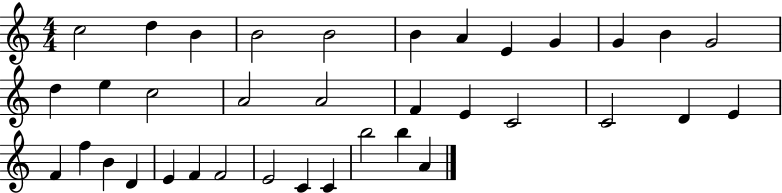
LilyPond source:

{
  \clef treble
  \numericTimeSignature
  \time 4/4
  \key c \major
  c''2 d''4 b'4 | b'2 b'2 | b'4 a'4 e'4 g'4 | g'4 b'4 g'2 | \break d''4 e''4 c''2 | a'2 a'2 | f'4 e'4 c'2 | c'2 d'4 e'4 | \break f'4 f''4 b'4 d'4 | e'4 f'4 f'2 | e'2 c'4 c'4 | b''2 b''4 a'4 | \break \bar "|."
}